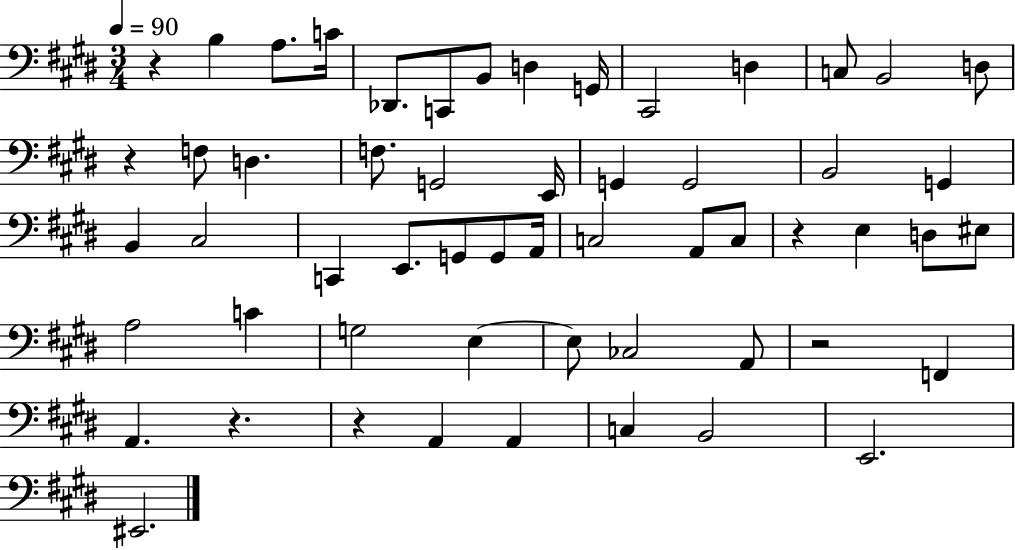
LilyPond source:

{
  \clef bass
  \numericTimeSignature
  \time 3/4
  \key e \major
  \tempo 4 = 90
  r4 b4 a8. c'16 | des,8. c,8 b,8 d4 g,16 | cis,2 d4 | c8 b,2 d8 | \break r4 f8 d4. | f8. g,2 e,16 | g,4 g,2 | b,2 g,4 | \break b,4 cis2 | c,4 e,8. g,8 g,8 a,16 | c2 a,8 c8 | r4 e4 d8 eis8 | \break a2 c'4 | g2 e4~ | e8 ces2 a,8 | r2 f,4 | \break a,4. r4. | r4 a,4 a,4 | c4 b,2 | e,2. | \break eis,2. | \bar "|."
}